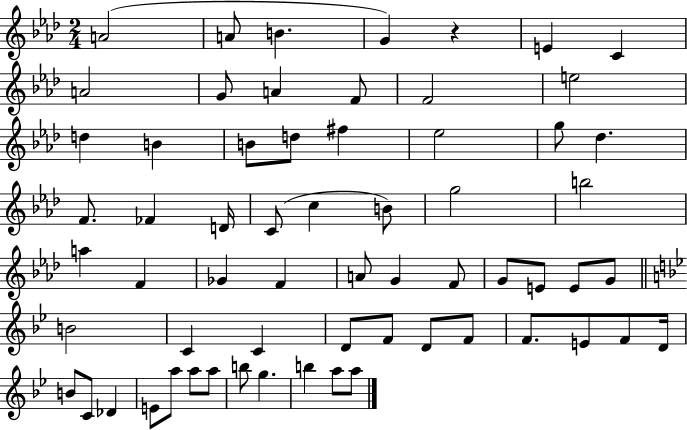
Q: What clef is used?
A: treble